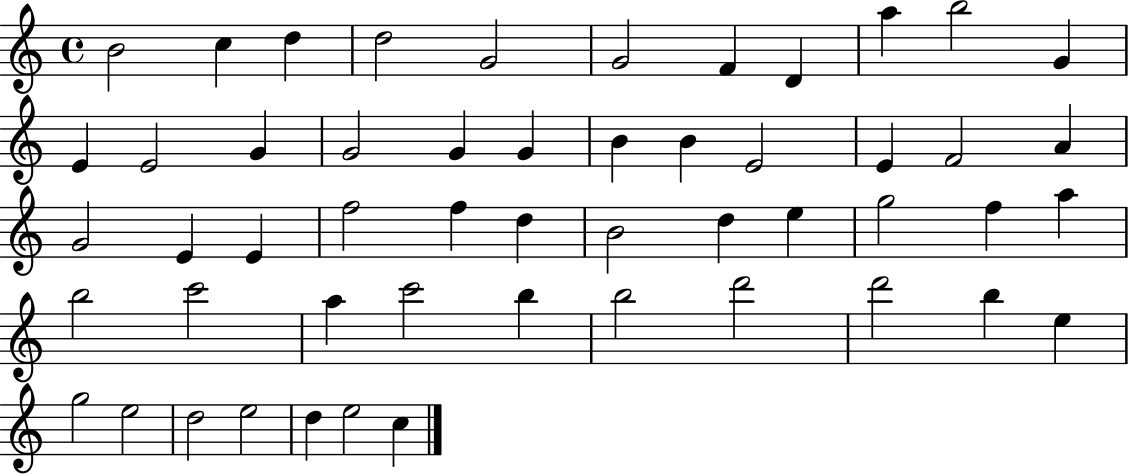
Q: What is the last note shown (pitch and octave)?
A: C5